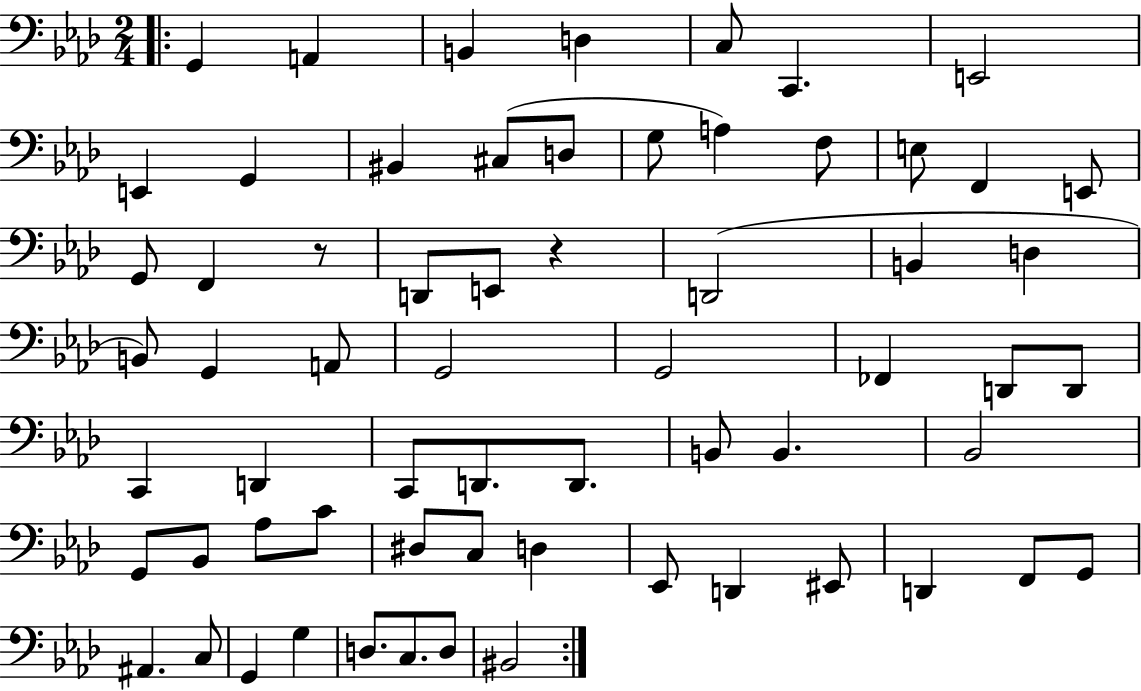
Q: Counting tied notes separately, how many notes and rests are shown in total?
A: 64